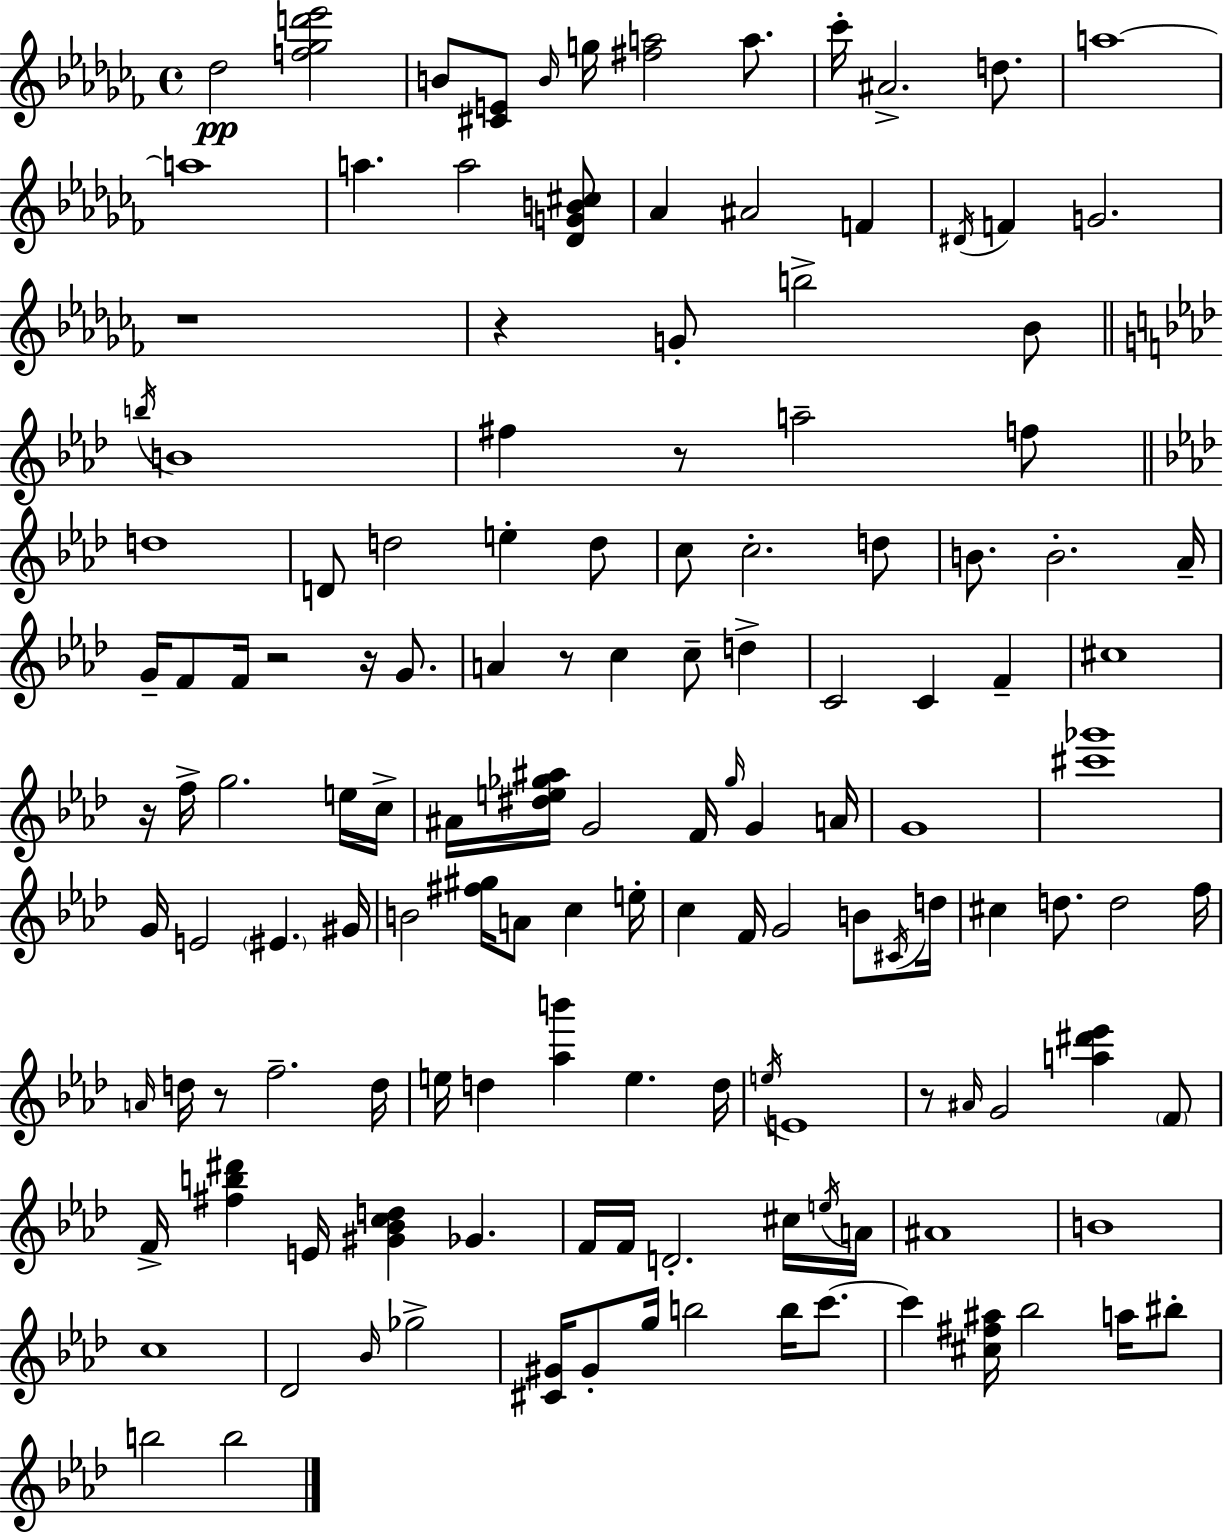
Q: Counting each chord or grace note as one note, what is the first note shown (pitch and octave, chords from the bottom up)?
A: Db5